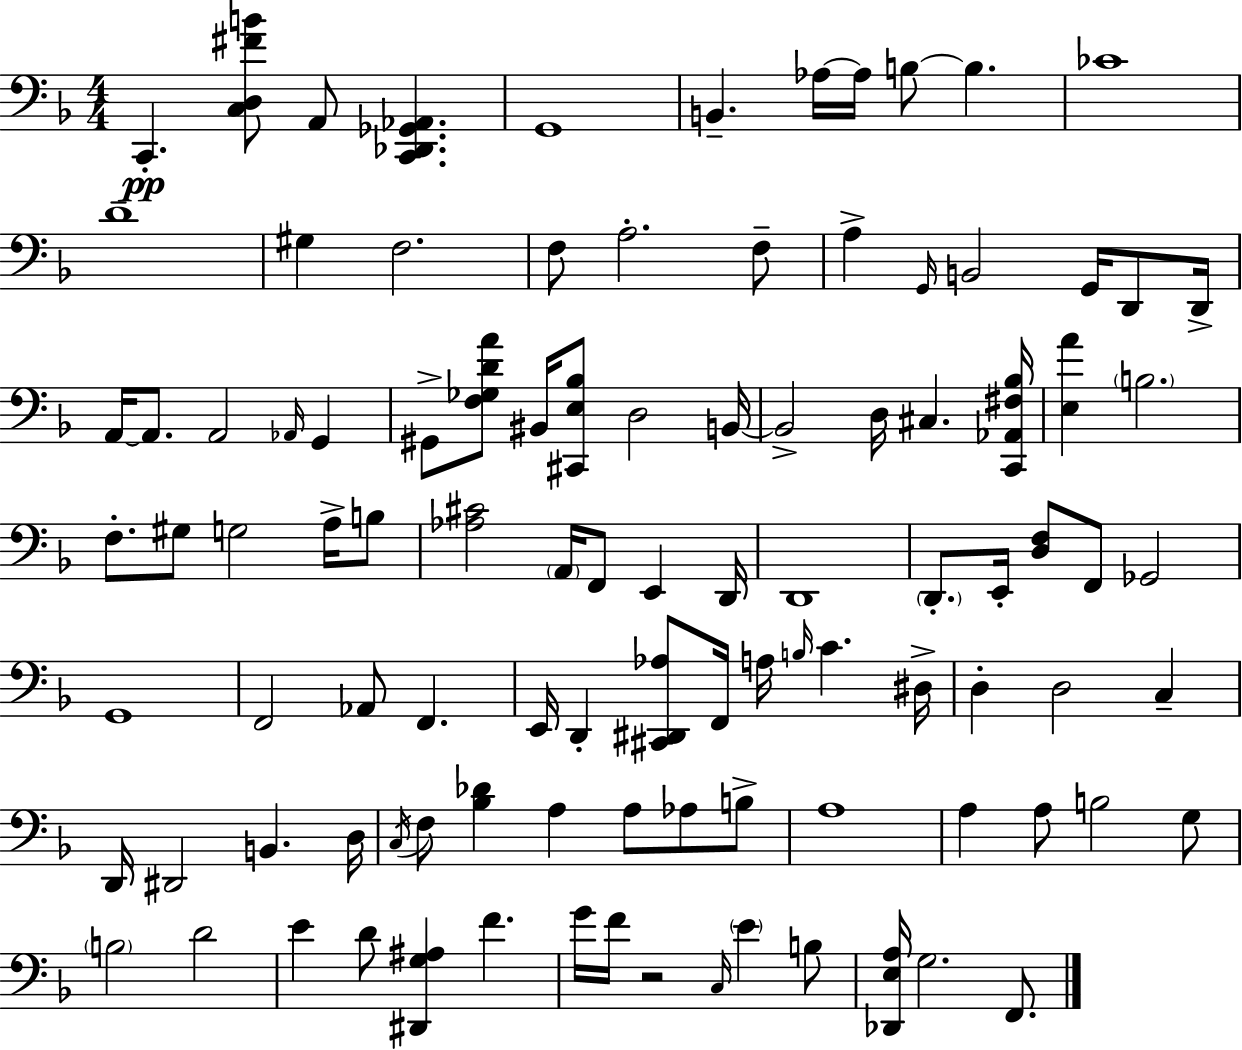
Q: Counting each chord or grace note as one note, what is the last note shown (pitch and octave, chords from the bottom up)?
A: F2